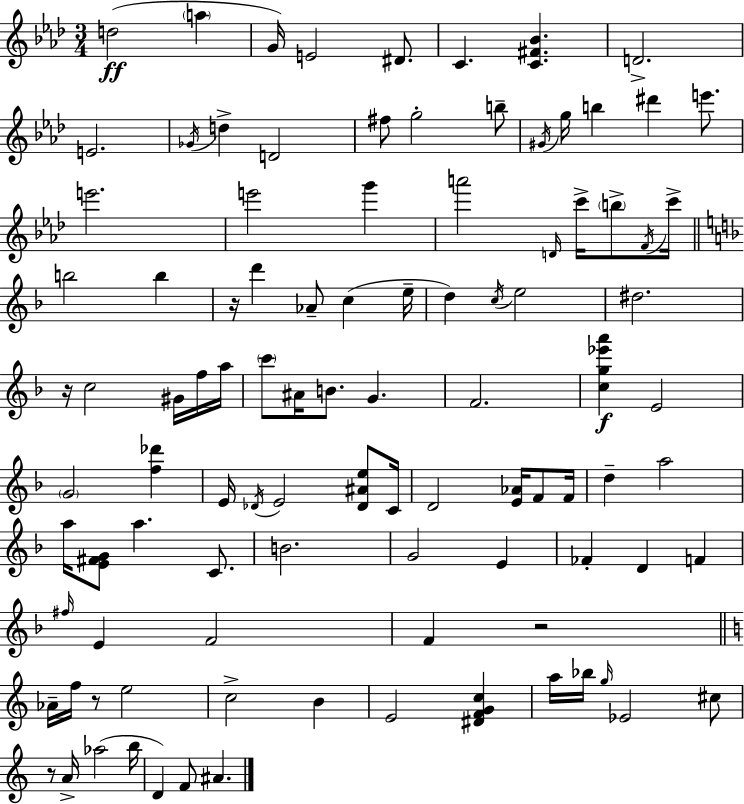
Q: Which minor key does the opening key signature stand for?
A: F minor